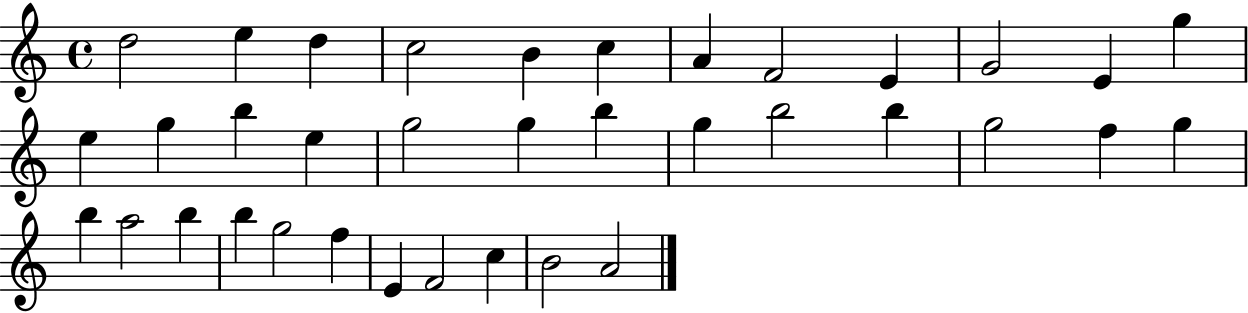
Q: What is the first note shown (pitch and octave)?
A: D5